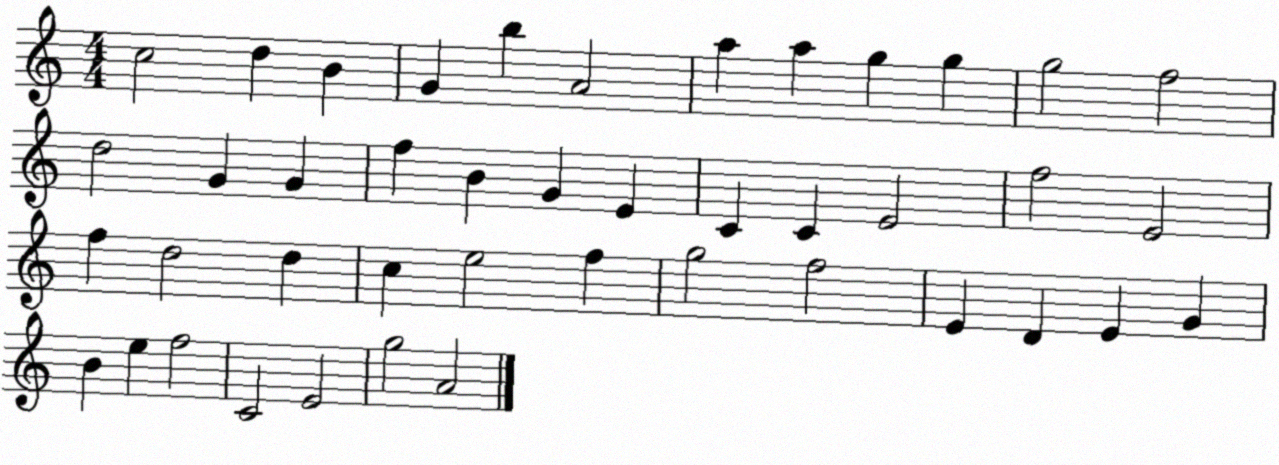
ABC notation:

X:1
T:
M:4/4
L:1/8
K:C
c4 d2 B2 | G2 b2 A4 | a2 a2 g2 g2 | g4 f4 |
d4 G2 G2 | f2 B2 G2 E2 | C2 C2 E4 | f4 E4 |
f2 d4 d2 | c2 e4 f2 | g4 f4 | E2 D2 E2 G2 |
B2 e2 f4 | C4 E4 | g4 A4 |]